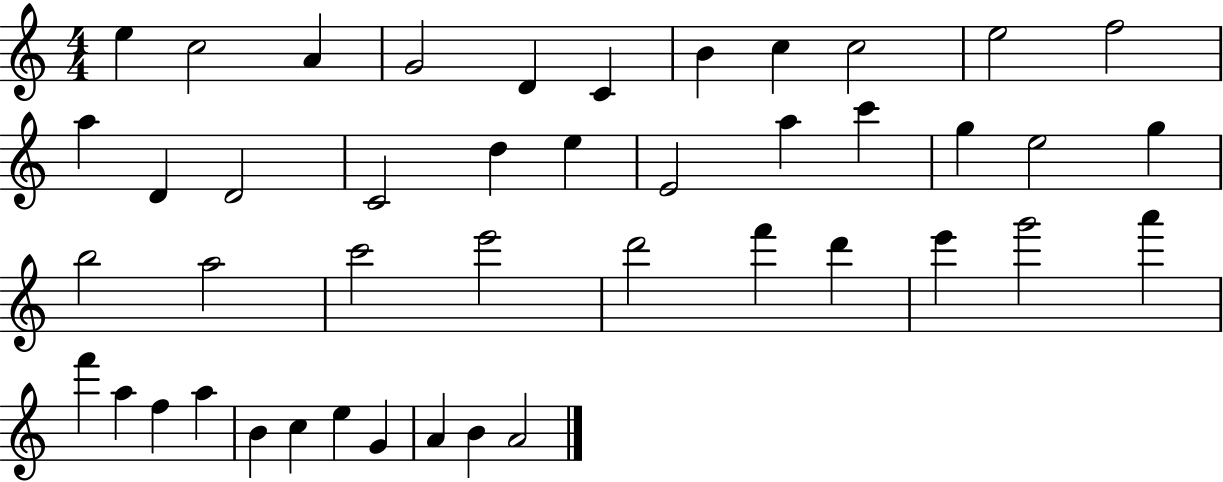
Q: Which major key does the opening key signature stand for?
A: C major